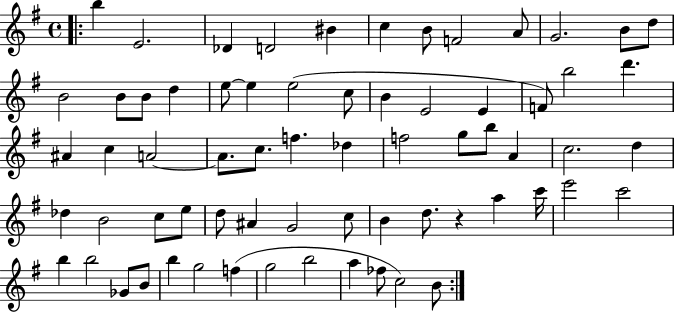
X:1
T:
M:C
L:1/8
K:G
|: b2 E6 | _D2 =D4 ^B2 | c2 B =F4 A | G6 B d |
B4 B B d2 | e- e2 (e4 c | B2 E4 E2 | =F) b4 d'3 |
^A2 c2 =A4- | A3/2 c3/2 =f3 _d2 | =f4 g b A2 | c6 d2 |
_d2 B4 c e | d ^A2 G4 c | B2 d3/2 z2 a2 c'/2 | e'4 c'4 |
b2 b4 _G B | b2 g4 (=f2 | g4 b4 | a2 _f c4) B :|